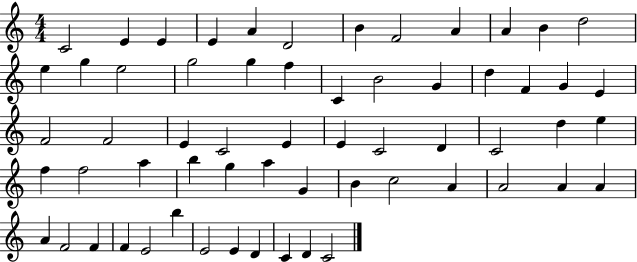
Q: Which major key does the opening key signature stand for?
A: C major